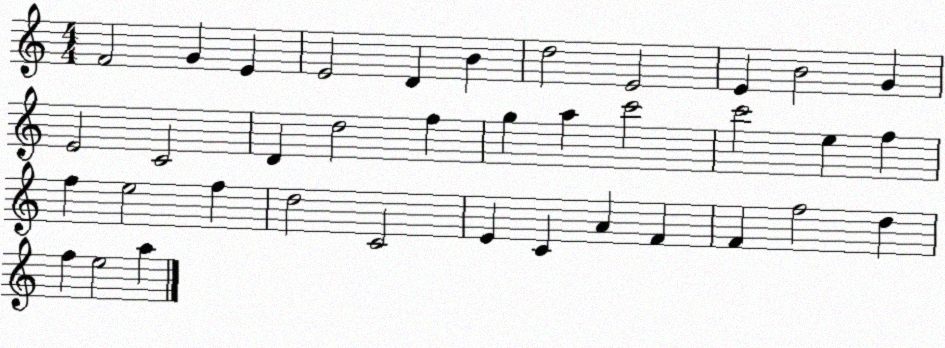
X:1
T:
M:4/4
L:1/8
K:C
F4 G2 E2 | E4 D2 B2 | d4 E4 | E2 B4 G2 |
E4 C4 | D2 d4 f2 | g2 a2 c'4 | c'4 e2 f2 |
f2 e4 f2 | d4 C4 | E2 C2 A2 F2 | F2 f4 d2 |
f2 e4 a2 |]